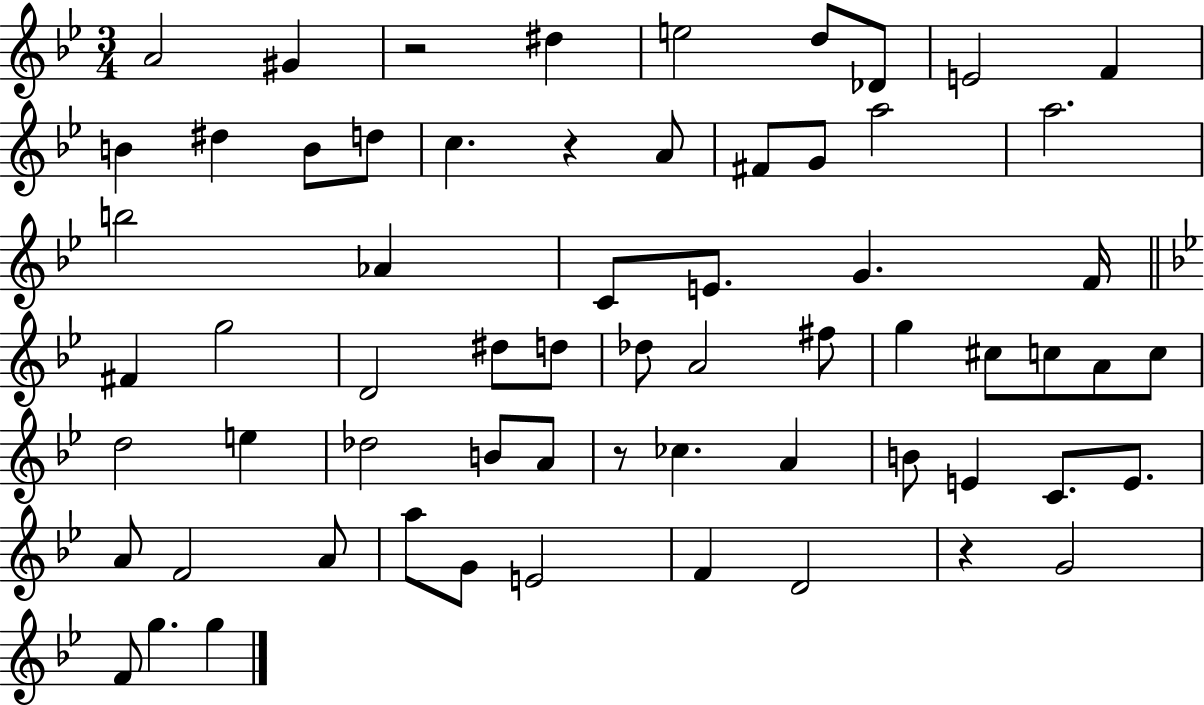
{
  \clef treble
  \numericTimeSignature
  \time 3/4
  \key bes \major
  a'2 gis'4 | r2 dis''4 | e''2 d''8 des'8 | e'2 f'4 | \break b'4 dis''4 b'8 d''8 | c''4. r4 a'8 | fis'8 g'8 a''2 | a''2. | \break b''2 aes'4 | c'8 e'8. g'4. f'16 | \bar "||" \break \key bes \major fis'4 g''2 | d'2 dis''8 d''8 | des''8 a'2 fis''8 | g''4 cis''8 c''8 a'8 c''8 | \break d''2 e''4 | des''2 b'8 a'8 | r8 ces''4. a'4 | b'8 e'4 c'8. e'8. | \break a'8 f'2 a'8 | a''8 g'8 e'2 | f'4 d'2 | r4 g'2 | \break f'8 g''4. g''4 | \bar "|."
}